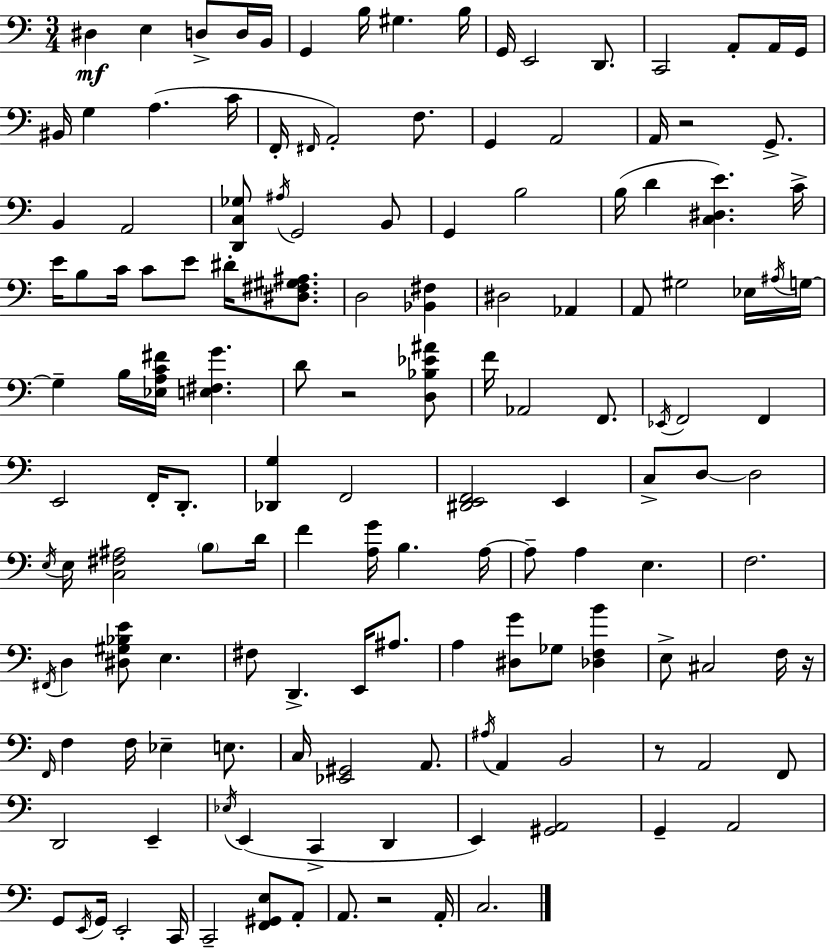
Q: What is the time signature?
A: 3/4